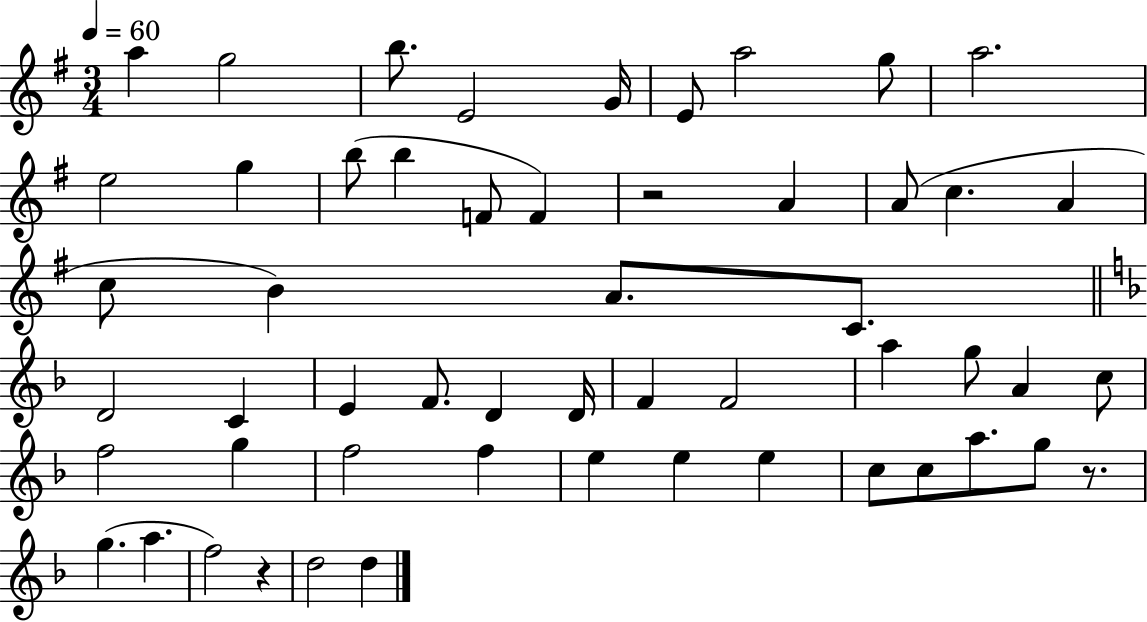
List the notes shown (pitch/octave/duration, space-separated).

A5/q G5/h B5/e. E4/h G4/s E4/e A5/h G5/e A5/h. E5/h G5/q B5/e B5/q F4/e F4/q R/h A4/q A4/e C5/q. A4/q C5/e B4/q A4/e. C4/e. D4/h C4/q E4/q F4/e. D4/q D4/s F4/q F4/h A5/q G5/e A4/q C5/e F5/h G5/q F5/h F5/q E5/q E5/q E5/q C5/e C5/e A5/e. G5/e R/e. G5/q. A5/q. F5/h R/q D5/h D5/q